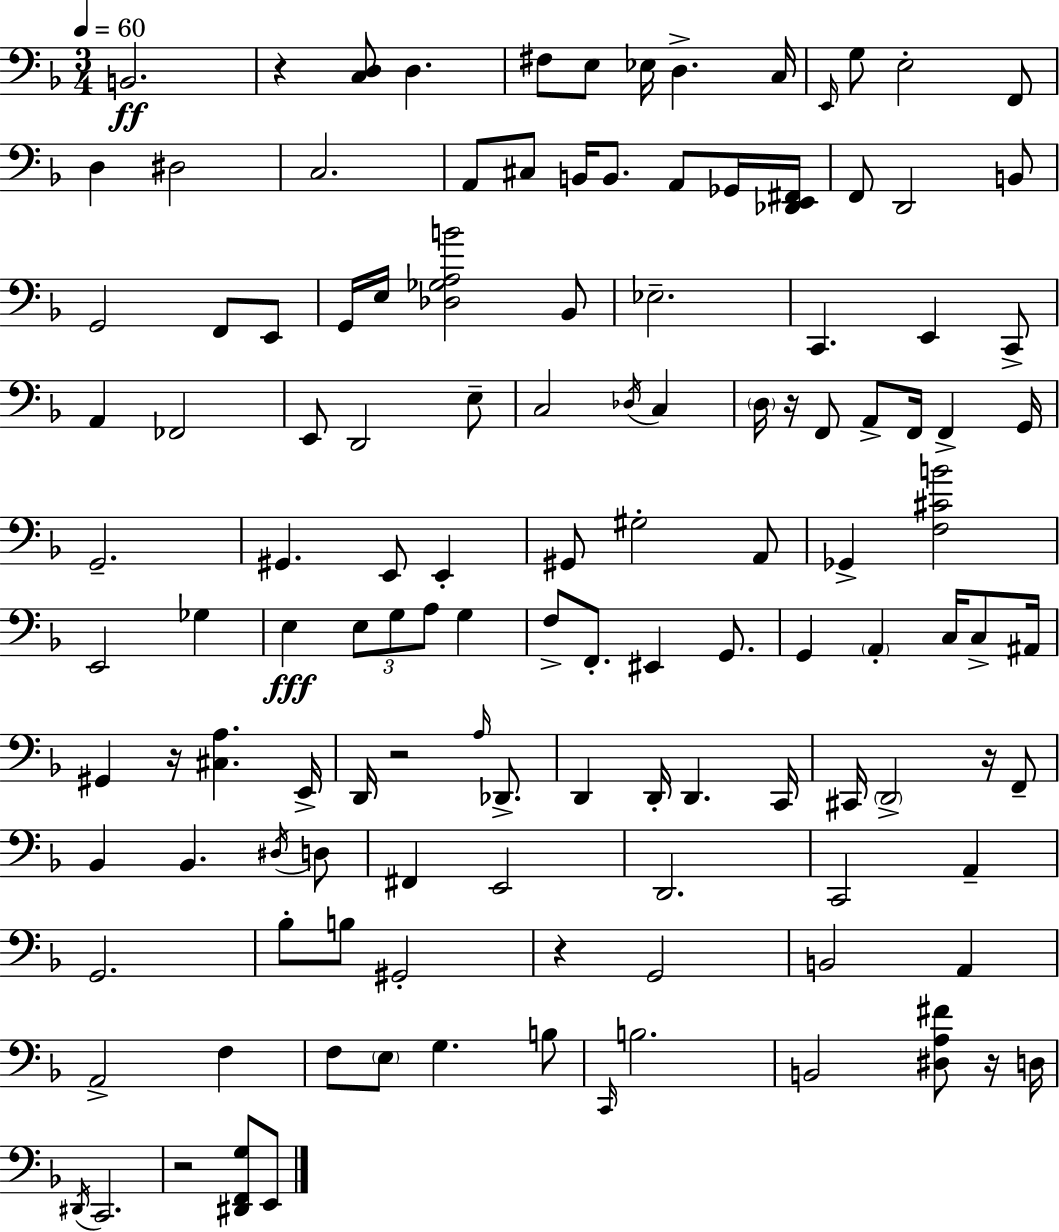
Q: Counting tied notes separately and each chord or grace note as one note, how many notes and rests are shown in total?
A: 127